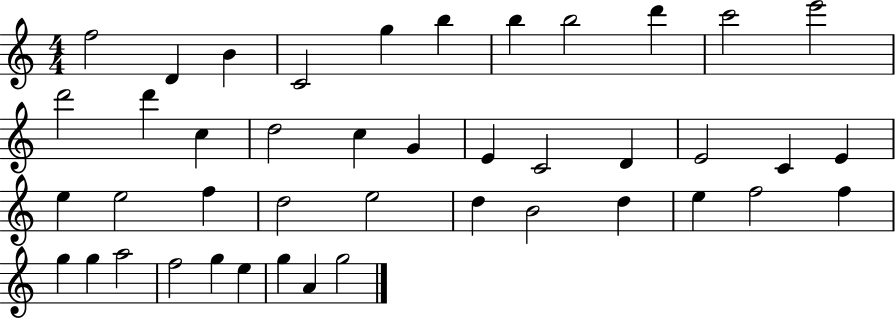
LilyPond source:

{
  \clef treble
  \numericTimeSignature
  \time 4/4
  \key c \major
  f''2 d'4 b'4 | c'2 g''4 b''4 | b''4 b''2 d'''4 | c'''2 e'''2 | \break d'''2 d'''4 c''4 | d''2 c''4 g'4 | e'4 c'2 d'4 | e'2 c'4 e'4 | \break e''4 e''2 f''4 | d''2 e''2 | d''4 b'2 d''4 | e''4 f''2 f''4 | \break g''4 g''4 a''2 | f''2 g''4 e''4 | g''4 a'4 g''2 | \bar "|."
}